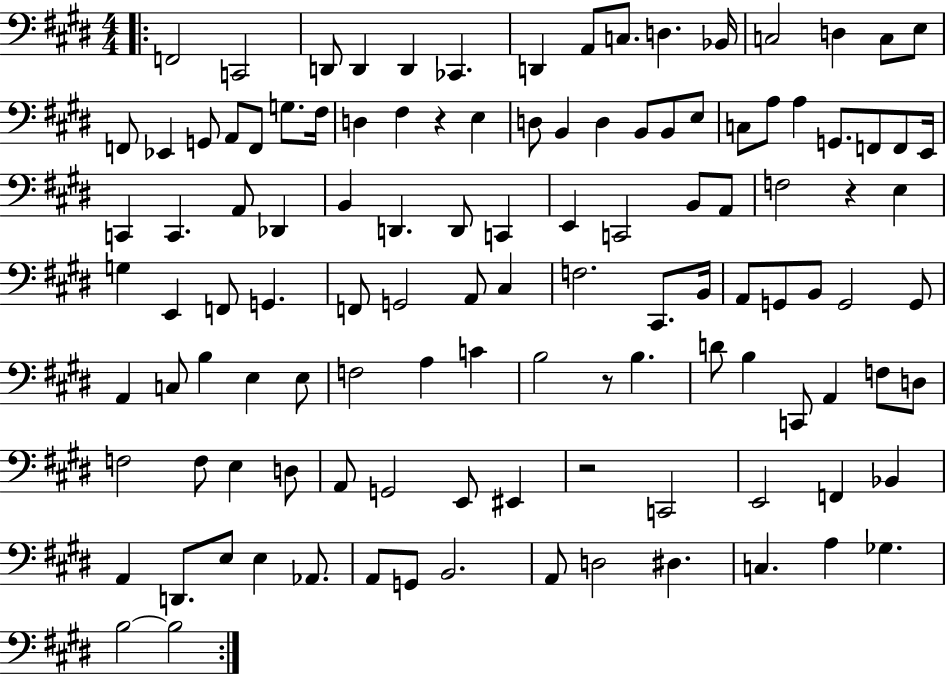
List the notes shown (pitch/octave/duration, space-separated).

F2/h C2/h D2/e D2/q D2/q Cb2/q. D2/q A2/e C3/e. D3/q. Bb2/s C3/h D3/q C3/e E3/e F2/e Eb2/q G2/e A2/e F2/e G3/e. F#3/s D3/q F#3/q R/q E3/q D3/e B2/q D3/q B2/e B2/e E3/e C3/e A3/e A3/q G2/e. F2/e F2/e E2/s C2/q C2/q. A2/e Db2/q B2/q D2/q. D2/e C2/q E2/q C2/h B2/e A2/e F3/h R/q E3/q G3/q E2/q F2/e G2/q. F2/e G2/h A2/e C#3/q F3/h. C#2/e. B2/s A2/e G2/e B2/e G2/h G2/e A2/q C3/e B3/q E3/q E3/e F3/h A3/q C4/q B3/h R/e B3/q. D4/e B3/q C2/e A2/q F3/e D3/e F3/h F3/e E3/q D3/e A2/e G2/h E2/e E#2/q R/h C2/h E2/h F2/q Bb2/q A2/q D2/e. E3/e E3/q Ab2/e. A2/e G2/e B2/h. A2/e D3/h D#3/q. C3/q. A3/q Gb3/q. B3/h B3/h